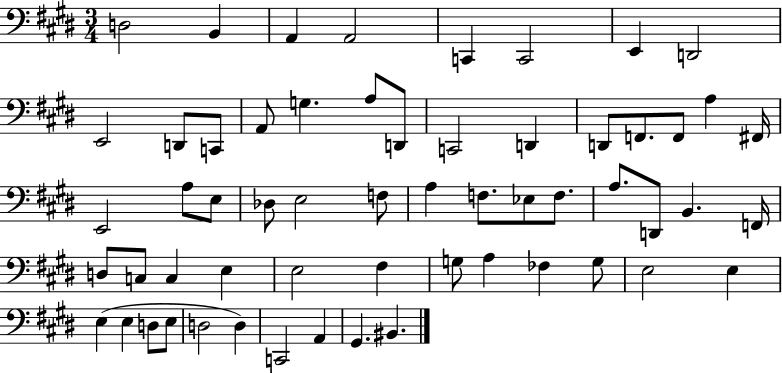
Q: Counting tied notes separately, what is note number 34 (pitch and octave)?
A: D2